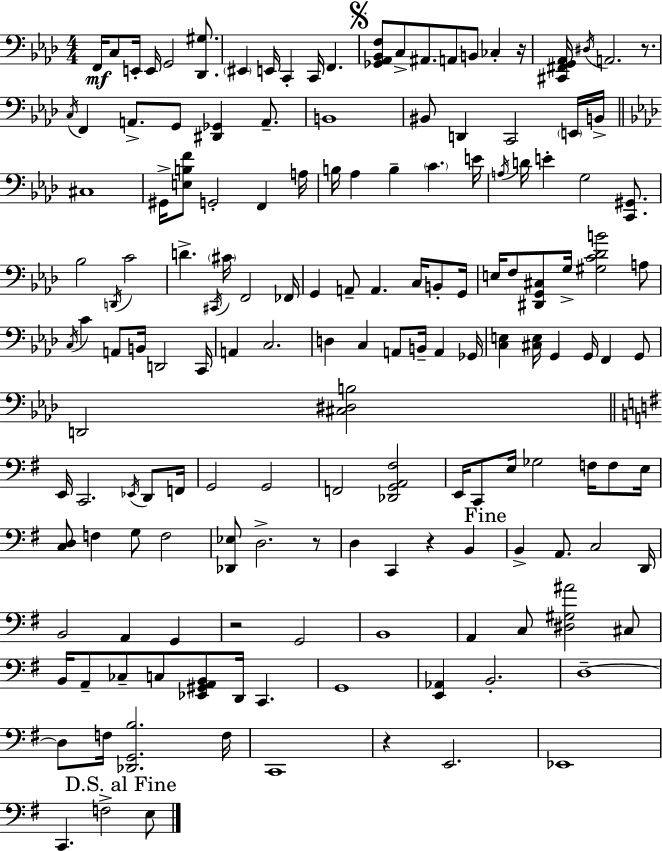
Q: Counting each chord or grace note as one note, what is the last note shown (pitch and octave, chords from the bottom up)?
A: E3